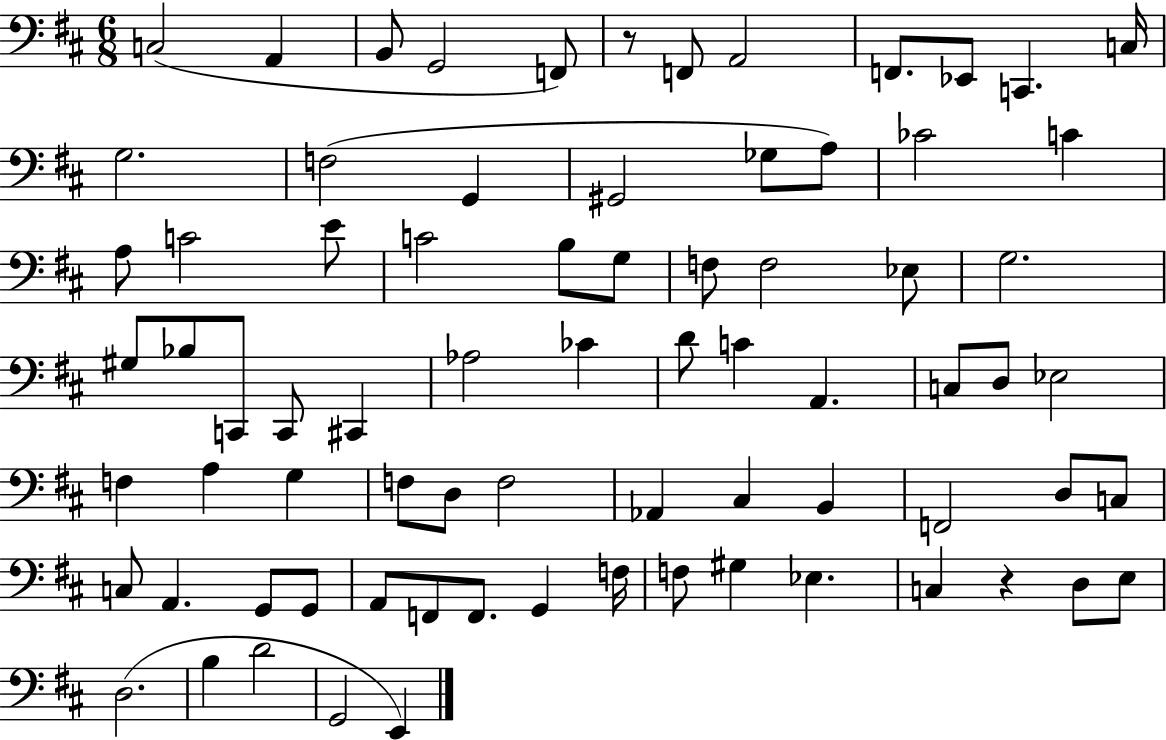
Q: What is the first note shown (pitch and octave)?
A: C3